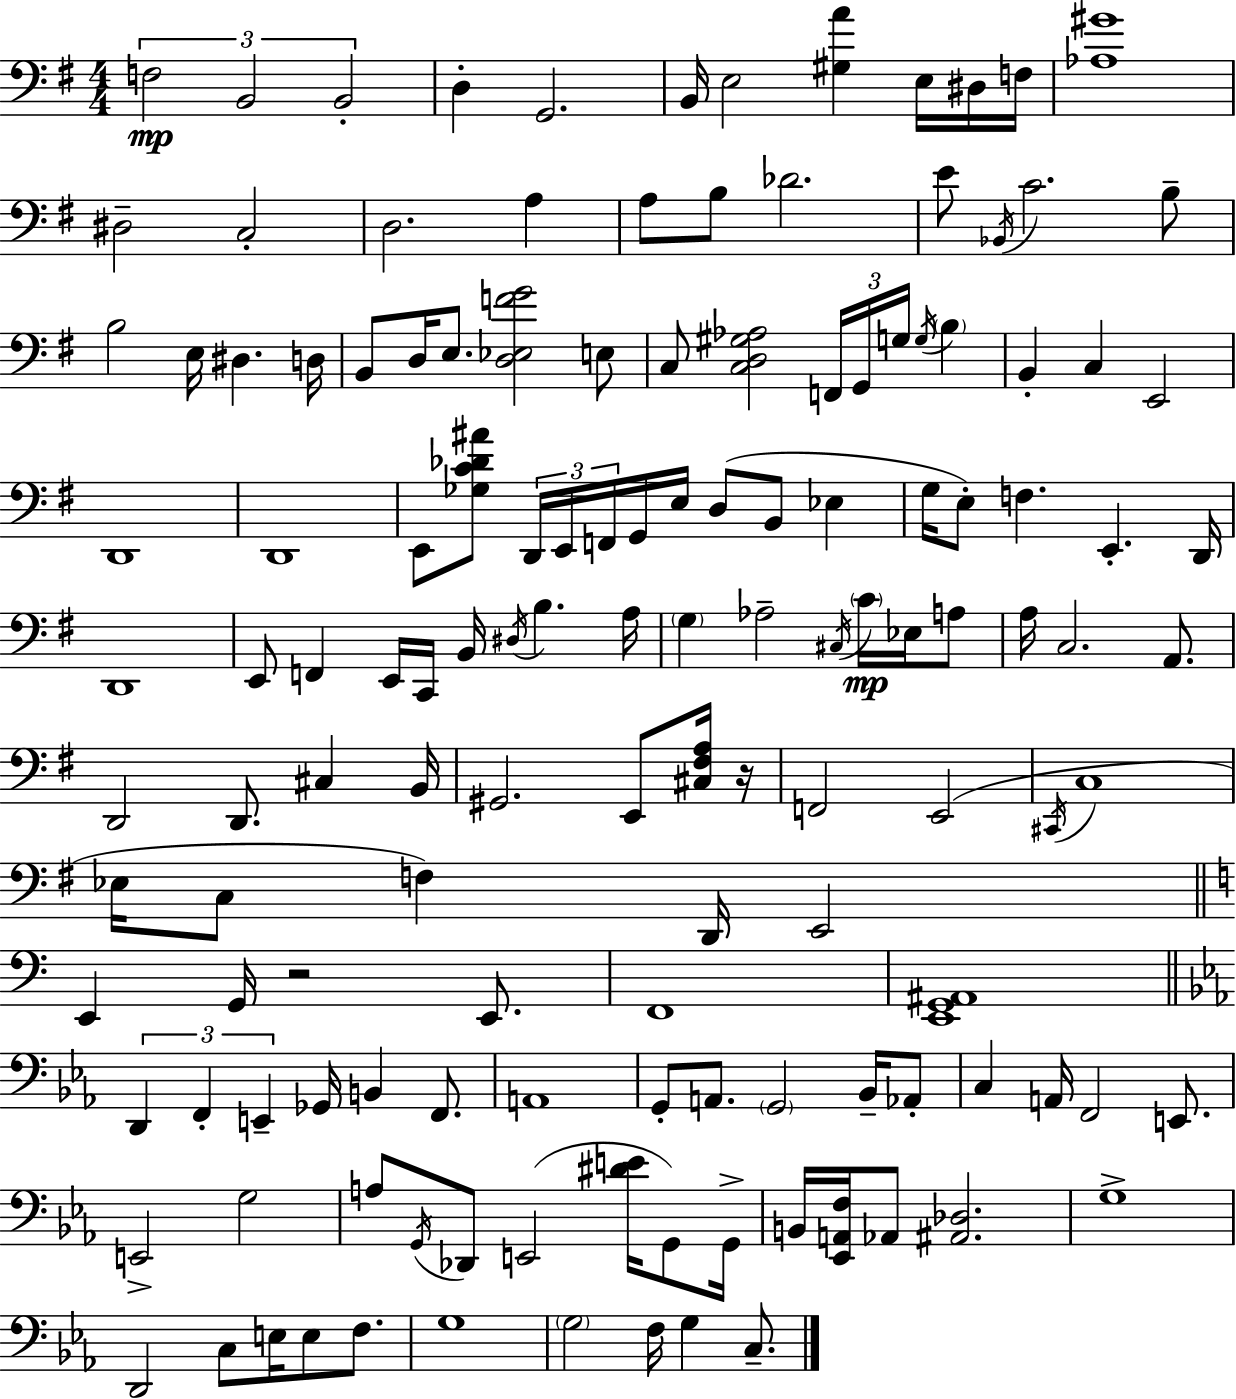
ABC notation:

X:1
T:
M:4/4
L:1/8
K:Em clef=bass
(3!mp!=F,4 B,,4 .B,,4 | .D,2 G,,6 | B,,/2 E,4 [^G,A]2 E,/2 ^D,/2 =F,/2 | [_A,^G]8 |
!tenuto!^D,4 .C,4 | D,6 A,2 | A, B, _D6 | E {/_B,,/2} C6 !tenuto!=B, |
B,4 E,/2 ^D,3 =D,/2 | B,, D,/2 E,3/2 [D,_E,=FG]4 =E, | C, [C,D,^G,_A,]4 (3=F,,/2 =G,,/2 =G,/2 {/=G,/2} B,2 | .B,,2 C,2 E,,4 |
D,,8 | D,,8 | E,, [_G,C_D^A] (3=D,,/2 E,,/2 =F,,/2 =G,,/2 E,/2 (=D, B,, _E,2 | G,/2 .E,) =F,3 .E,,3 D,,/2 |
D,,8 | E,, =F,,2 E,,/2 C,,/2 B,,/2 {/^D,/2} B,3 A,/2 | G,2 !tenuto!_A,4 {/^C,/2} !mp!=C/2 _E,/2 =A, | A,/2 C,6 A,,3/2 |
D,,4 D,,3/2 ^C,2 B,,/2 | ^G,,6 E,, [^C,F,A,]/2 z/2 | =F,,4 (E,,4 | {/^C,,/2} =C,8 |
_E,/2 C, =F,2) D,,/2 =E,,4 ||
K:Am clef=bass
E,,2 G,,/2 z4 E,,3/2 | F,,8 | [E,,G,,^A,,]8 ||
K:Cm clef=bass
(3D,,2 .F,,2 !tenuto!=E,,2 _G,,/2 =B,,2 F,,3/2 | =A,,8 | .G,, =A,,3/2 G,,4 !tenuto!B,,/2 ._A,, | C,2 =A,,/2 F,,4 =E,,3/2 |
!accent!=E,,4 G,4 | =A, {/G,,/2} _D,, (=E,,4 [^D=E]/2 G,,) !accent!G,,/2 | =B,,/2 [E,,=A,,F,]/2 _A,, [^A,,_D,]6 | !accent!G,8 |
D,,4 C, =E,/2 =E, F,3/2 | G,8 | G,4 F,/2 G,2 !tenuto!C,3/2 |]